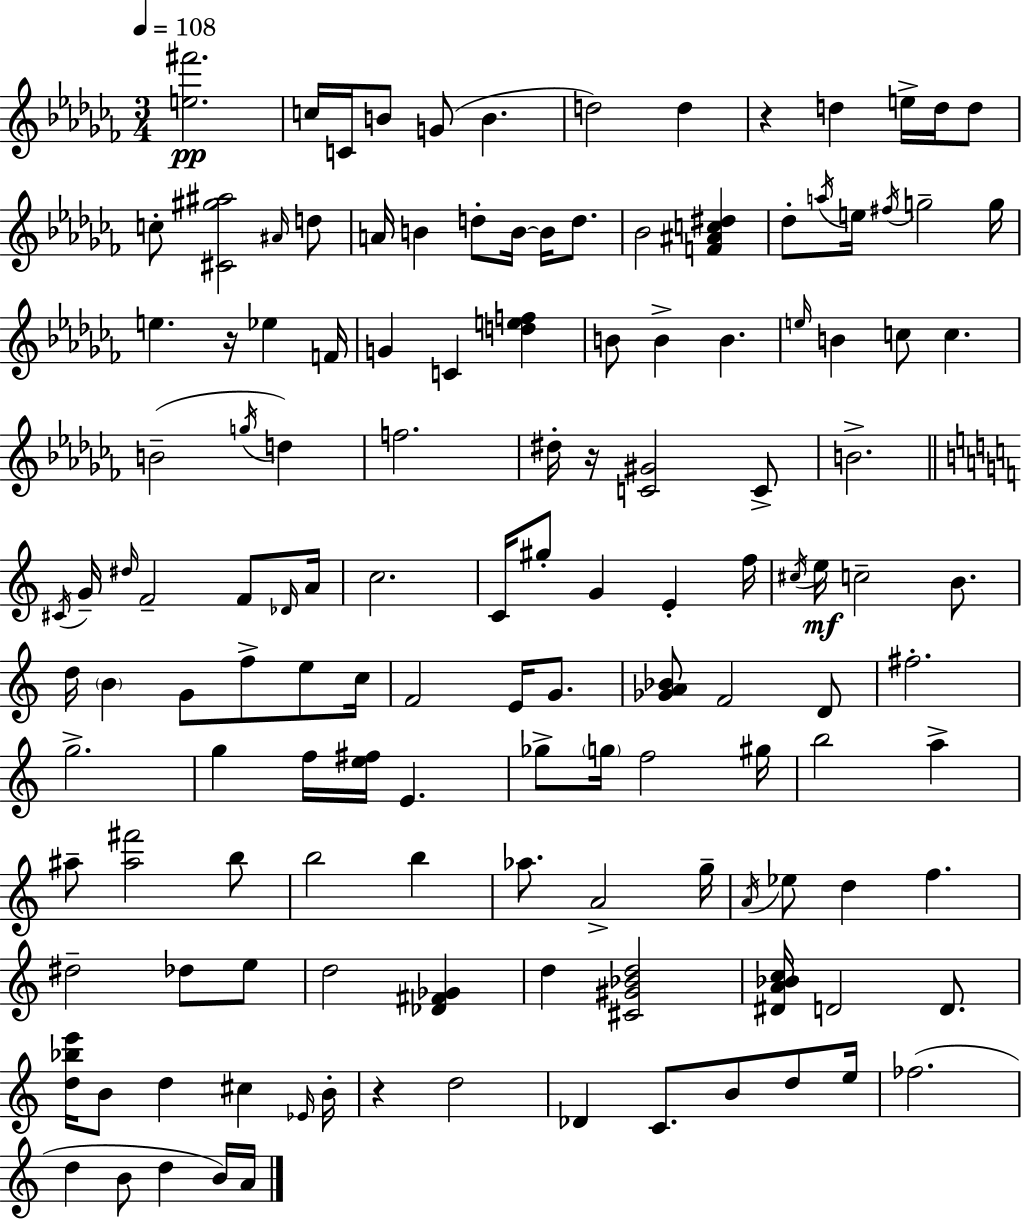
{
  \clef treble
  \numericTimeSignature
  \time 3/4
  \key aes \minor
  \tempo 4 = 108
  <e'' fis'''>2.\pp | c''16 c'16 b'8 g'8( b'4. | d''2) d''4 | r4 d''4 e''16-> d''16 d''8 | \break c''8-. <cis' gis'' ais''>2 \grace { ais'16 } d''8 | a'16 b'4 d''8-. b'16~ b'16 d''8. | bes'2 <f' ais' c'' dis''>4 | des''8-. \acciaccatura { a''16 } e''16 \acciaccatura { fis''16 } g''2-- g''16 | \break e''4. r16 ees''4 f'16 | g'4 c'4 <d'' e'' f''>4 | b'8 b'4-> b'4. | \grace { e''16 } b'4 c''8 c''4. | \break b'2--( \acciaccatura { g''16 } d''4) | f''2. | dis''16-. r16 <c' gis'>2 c'8-> | b'2.-> | \break \bar "||" \break \key c \major \acciaccatura { cis'16 } g'16-- \grace { dis''16 } f'2-- f'8 \grace { des'16 } a'16 | c''2. | c'16 gis''8-. g'4 e'4-. f''16 | \acciaccatura { cis''16 } e''16\mf c''2-- b'8. | \break d''16 \parenthesize b'4 g'8 f''8-> e''8 c''16 | f'2 e'16 g'8. | <ges' a' bes'>8 f'2 d'8 | fis''2.-. | \break g''2.-> | g''4 f''16 <e'' fis''>16 e'4. | ges''8-> \parenthesize g''16 f''2 gis''16 | b''2 a''4-> | \break ais''8-- <ais'' fis'''>2 b''8 | b''2 b''4 | aes''8. a'2-> g''16-- | \acciaccatura { a'16 } ees''8 d''4 f''4. | \break dis''2-- des''8 e''8 | d''2 <des' fis' ges'>4 | d''4 <cis' gis' bes' d''>2 | <dis' a' bes' c''>16 d'2 d'8. | \break <d'' bes'' e'''>16 b'8 d''4 cis''4 \grace { ees'16 } b'16-. | r4 d''2 | des'4 c'8. b'8 d''8 e''16 | fes''2.( | \break d''4 b'8 d''4 b'16) a'16 | \bar "|."
}